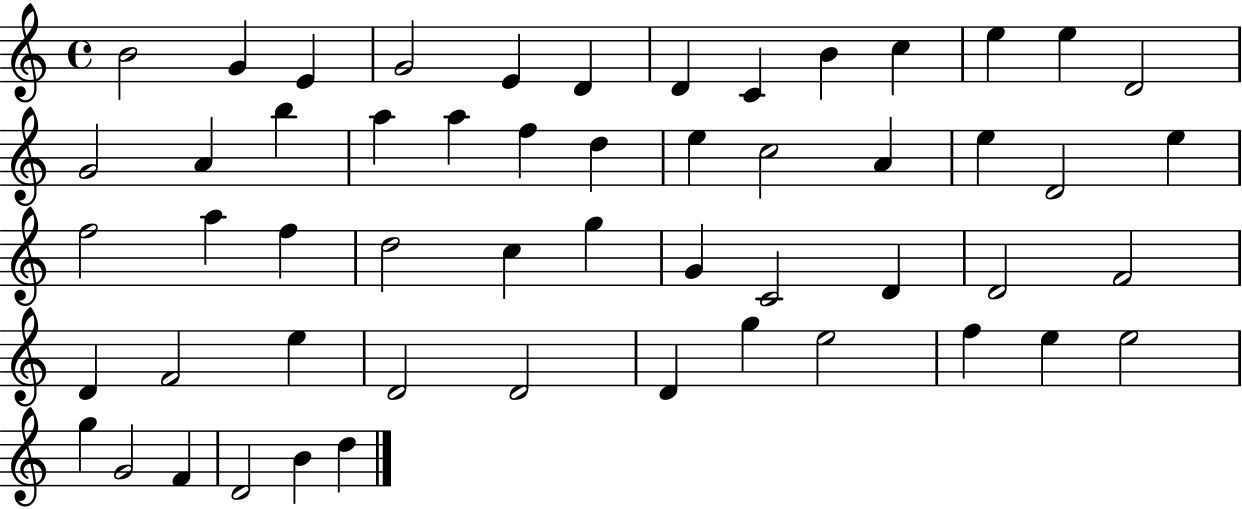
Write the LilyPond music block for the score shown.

{
  \clef treble
  \time 4/4
  \defaultTimeSignature
  \key c \major
  b'2 g'4 e'4 | g'2 e'4 d'4 | d'4 c'4 b'4 c''4 | e''4 e''4 d'2 | \break g'2 a'4 b''4 | a''4 a''4 f''4 d''4 | e''4 c''2 a'4 | e''4 d'2 e''4 | \break f''2 a''4 f''4 | d''2 c''4 g''4 | g'4 c'2 d'4 | d'2 f'2 | \break d'4 f'2 e''4 | d'2 d'2 | d'4 g''4 e''2 | f''4 e''4 e''2 | \break g''4 g'2 f'4 | d'2 b'4 d''4 | \bar "|."
}